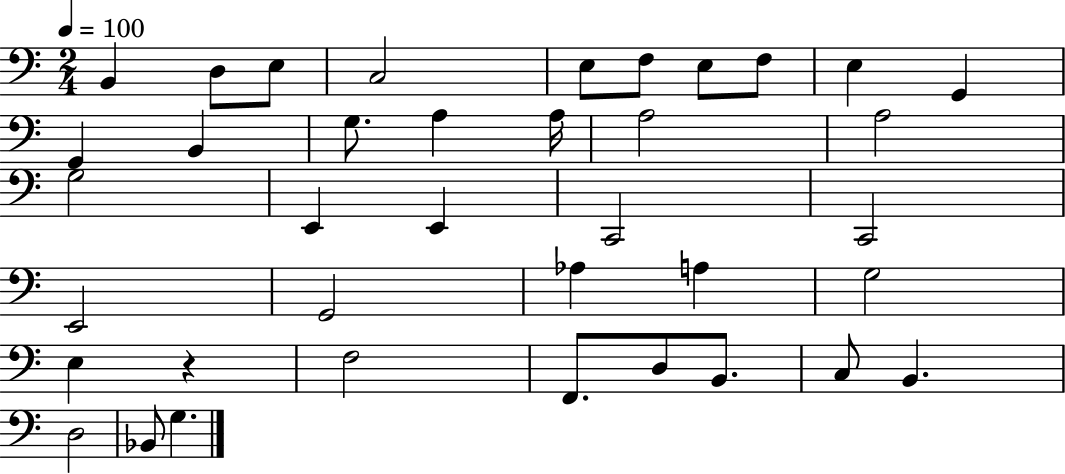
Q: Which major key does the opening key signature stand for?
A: C major